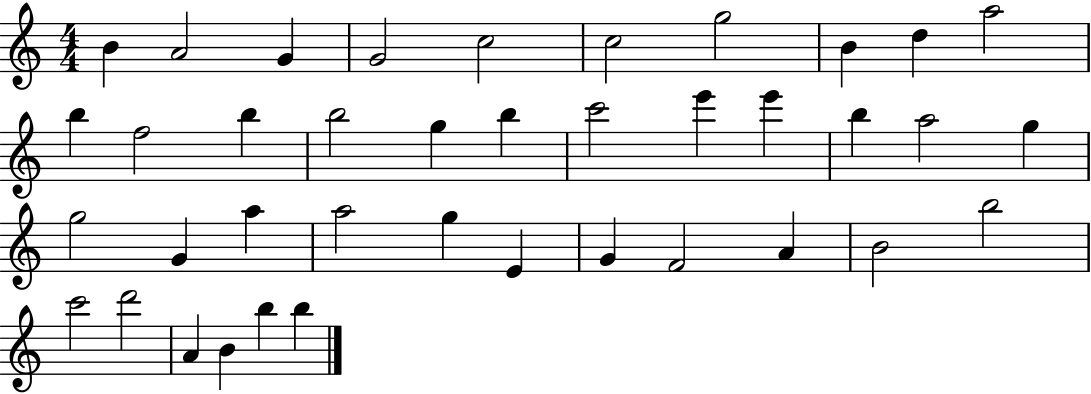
{
  \clef treble
  \numericTimeSignature
  \time 4/4
  \key c \major
  b'4 a'2 g'4 | g'2 c''2 | c''2 g''2 | b'4 d''4 a''2 | \break b''4 f''2 b''4 | b''2 g''4 b''4 | c'''2 e'''4 e'''4 | b''4 a''2 g''4 | \break g''2 g'4 a''4 | a''2 g''4 e'4 | g'4 f'2 a'4 | b'2 b''2 | \break c'''2 d'''2 | a'4 b'4 b''4 b''4 | \bar "|."
}